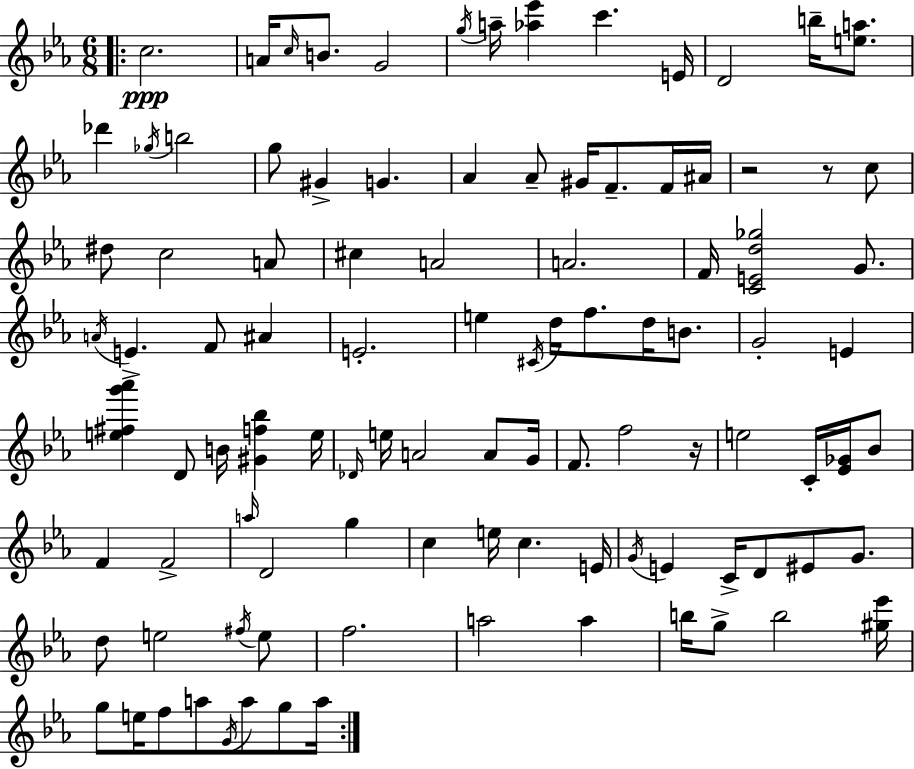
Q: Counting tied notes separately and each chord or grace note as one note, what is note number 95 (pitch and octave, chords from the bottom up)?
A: G4